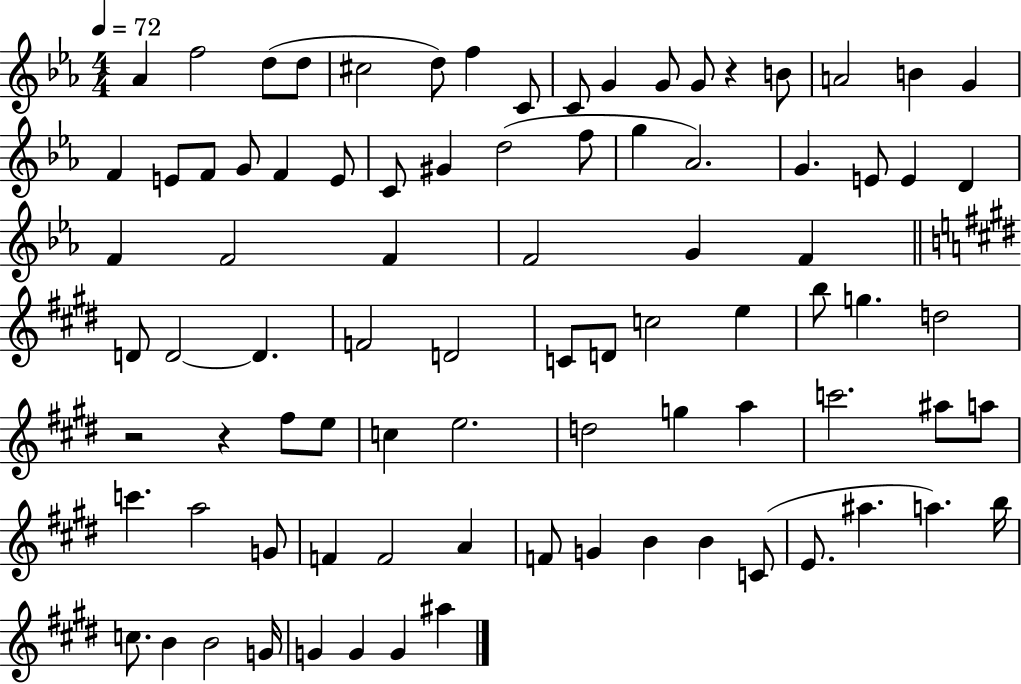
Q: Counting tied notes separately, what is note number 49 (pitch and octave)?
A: G5